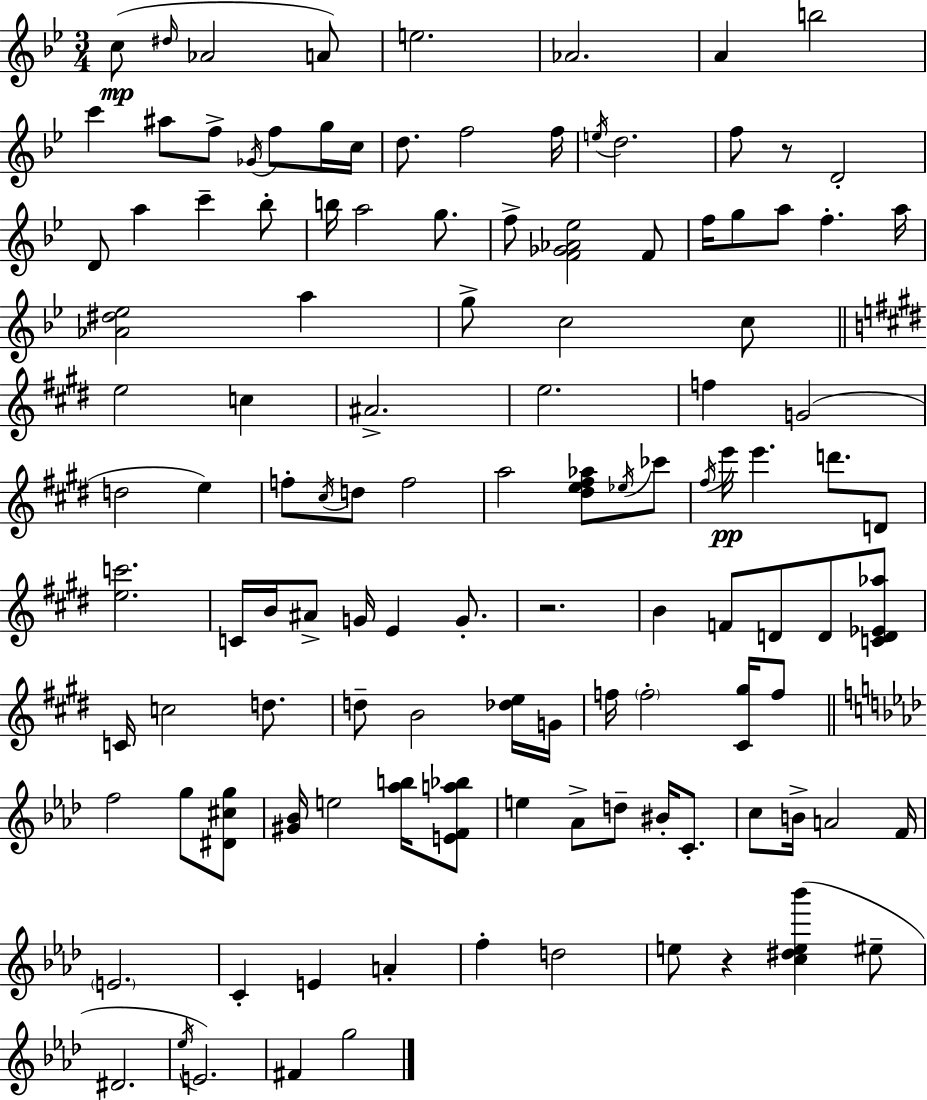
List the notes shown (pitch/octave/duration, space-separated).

C5/e {D#5/s} Ab4/h A4/e E5/h. Ab4/h. A4/q B5/h C6/q A#5/e F5/e {Gb4/s} F5/e G5/s C5/s D5/e. F5/h F5/s {E5/s} D5/h. F5/e R/e D4/h D4/e A5/q C6/q Bb5/e B5/s A5/h G5/e. F5/e [F4,Gb4,Ab4,Eb5]/h F4/e F5/s G5/e A5/e F5/q. A5/s [Ab4,D#5,Eb5]/h A5/q G5/e C5/h C5/e E5/h C5/q A#4/h. E5/h. F5/q G4/h D5/h E5/q F5/e {C#5/s} D5/e F5/h A5/h [D#5,E5,F#5,Ab5]/e {Eb5/s} Cb6/e {F#5/s} E6/s E6/q. D6/e. D4/e [E5,C6]/h. C4/s B4/s A#4/e G4/s E4/q G4/e. R/h. B4/q F4/e D4/e D4/e [C4,D4,Eb4,Ab5]/e C4/s C5/h D5/e. D5/e B4/h [Db5,E5]/s G4/s F5/s F5/h [C#4,G#5]/s F5/e F5/h G5/e [D#4,C#5,G5]/e [G#4,Bb4]/s E5/h [Ab5,B5]/s [E4,F4,A5,Bb5]/e E5/q Ab4/e D5/e B#4/s C4/e. C5/e B4/s A4/h F4/s E4/h. C4/q E4/q A4/q F5/q D5/h E5/e R/q [C5,D#5,E5,Bb6]/q E#5/e D#4/h. {Eb5/s} E4/h. F#4/q G5/h